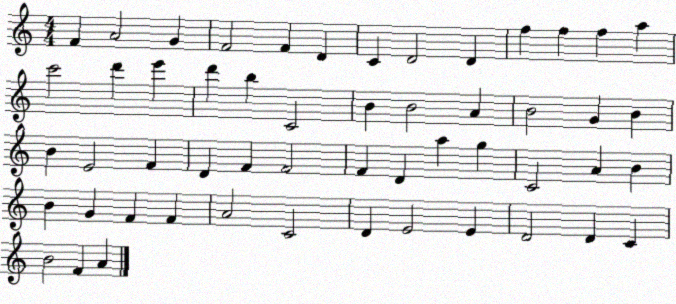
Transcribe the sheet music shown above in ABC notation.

X:1
T:
M:4/4
L:1/8
K:C
F2 A4 G2 | F4 F2 D2 | C2 D4 D2 | f2 f2 f2 a2 |
c'4 d'2 e'2 | d'2 b2 C4 | B2 B4 A2 | B4 G2 B2 |
B2 E4 F2 | D2 F2 F4 | F2 D2 a2 g2 | C4 A2 B2 |
B2 G2 F2 F2 | A4 C4 | D2 E4 E2 | D4 D2 C2 |
B4 F2 A2 |]